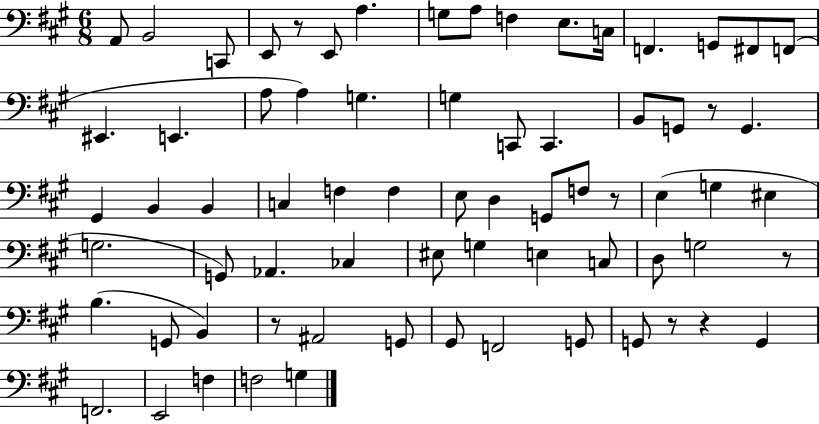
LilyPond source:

{
  \clef bass
  \numericTimeSignature
  \time 6/8
  \key a \major
  a,8 b,2 c,8 | e,8 r8 e,8 a4. | g8 a8 f4 e8. c16 | f,4. g,8 fis,8 f,8( | \break eis,4. e,4. | a8 a4) g4. | g4 c,8 c,4. | b,8 g,8 r8 g,4. | \break gis,4 b,4 b,4 | c4 f4 f4 | e8 d4 g,8 f8 r8 | e4( g4 eis4 | \break g2. | g,8) aes,4. ces4 | eis8 g4 e4 c8 | d8 g2 r8 | \break b4.( g,8 b,4) | r8 ais,2 g,8 | gis,8 f,2 g,8 | g,8 r8 r4 g,4 | \break f,2. | e,2 f4 | f2 g4 | \bar "|."
}